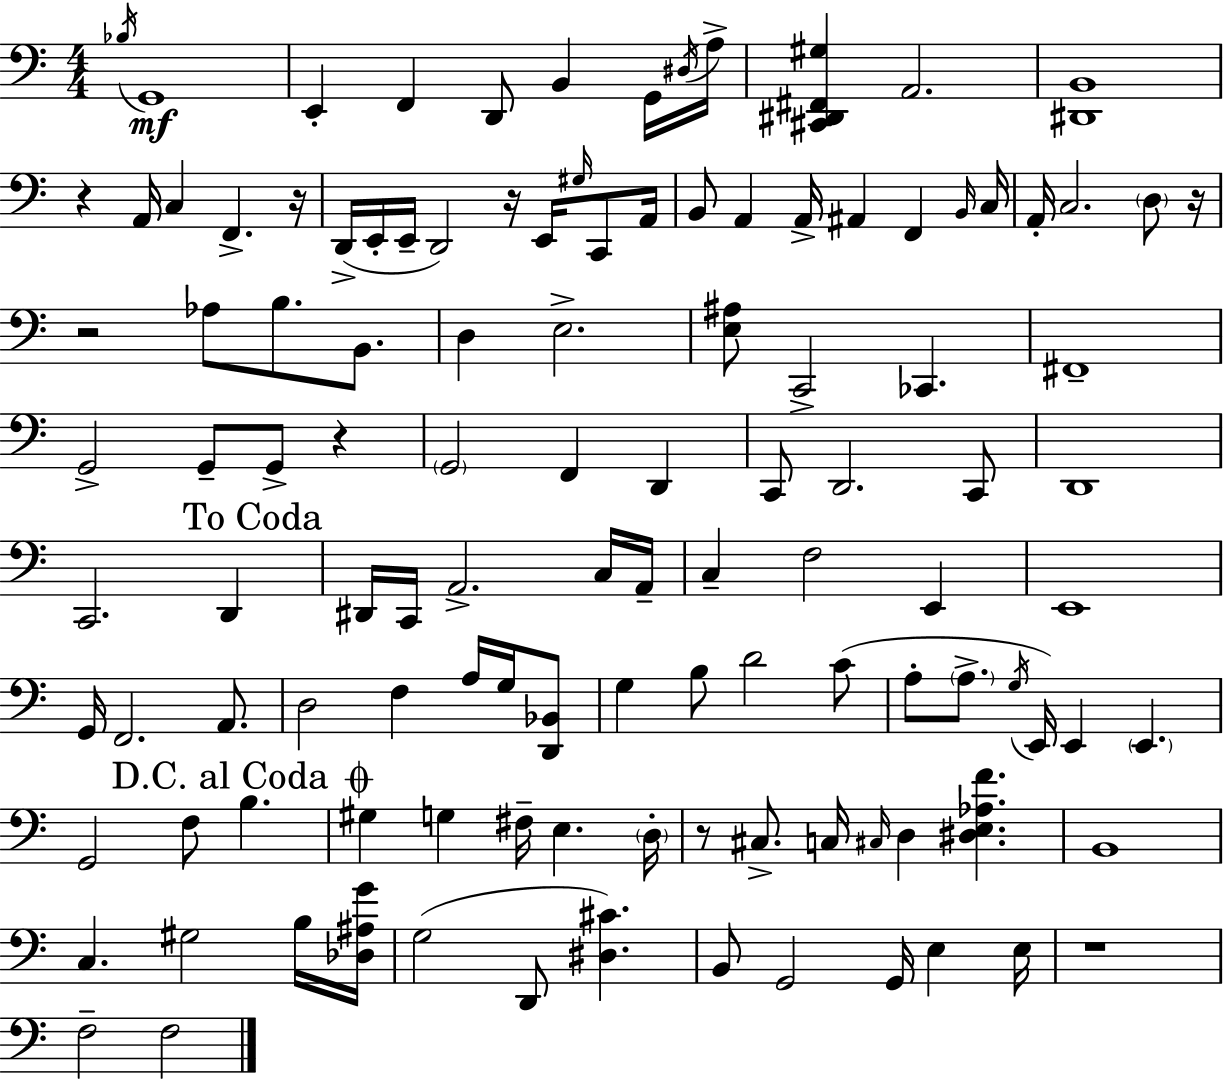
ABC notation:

X:1
T:
M:4/4
L:1/8
K:Am clef=bass
{/_B,/2} !mf!G,,8 | .E,,2 F,,2 D,, B,,2 G,,/2 {/^D,/2} !accent!A,/2 | [^C,,^D,,^F,,^G,]2 A,,6 | [^D,,B,,]8 |
z2 A,,/2 C,2 !accent!F,,3 z/2 | (!accent!D,,/2 .E,,/2 !tenuto!E,,/2 D,,4) z/2 E,,/2 {^G,/2} C,, A,,/2 | B,, A,,2 !accent!A,,/2 ^A,,2 F,,2 {B,,/2} C,/2 | .A,,/2 C,6 D, z/2 |
z4 _A, B,3/2 B,,3/2 | D,2 !accent!E,6 | [E,^A,] !accent!C,,4 _C,,3 | !tenuto!^F,,8 |
!accent!G,,4 !tenuto!G,, !accent!G,, z2 | G,,4 F,,2 D,,2 | C,, D,,6 C,, | D,,8 |
C,,6 D,,2 "^To Coda"| ^D,,/2 C,,/2 !accent!A,,6 C,/2 !tenuto!A,,/2 | !tenuto!C,2 F,4 E,,2 | E,,8 |
G,,/2 F,,6 A,,3/2 | D,4 F,2 A,/2 G,/2 [D,,_B,,] | G,2 B, D4 (C | .A, !accent!A,3/2 {/G,/2} E,,/2) E,,2 E,,3 |
G,,4 F, B,3 "^D.C. al Coda"| !coda!^G,2 =G,2 !tenuto!^F,/2 E,3 .D,/2 | z !accent!^C,3/2 =C,/2 {^C,/2} D,2 [^D,E,_A,F]3 | B,,8 |
C,3 ^G,4 B,/2 [_D,^A,=G]/2 | (G,4 D,, [^D,^C]3) | B,, G,,4 G,,/2 E,2 E,/2 | z8 |
!tenuto!F,4 F,4 |]